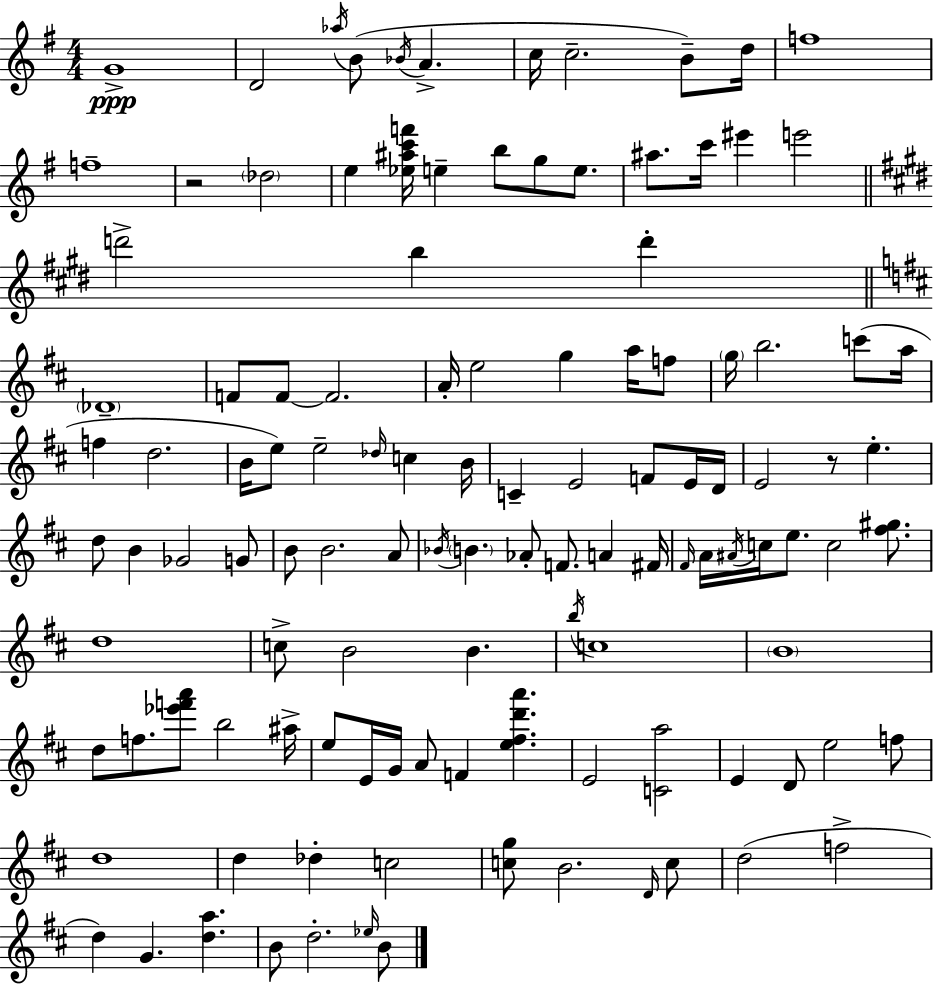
{
  \clef treble
  \numericTimeSignature
  \time 4/4
  \key g \major
  g'1->\ppp | d'2 \acciaccatura { aes''16 } b'8( \acciaccatura { bes'16 } a'4.-> | c''16 c''2.-- b'8--) d''16 | f''1 | \break f''1-- | r2 \parenthesize des''2 | e''4 <ees'' ais'' c''' f'''>16 e''4-- b''8 g''8 e''8. | ais''8. c'''16 eis'''4 e'''2 | \break \bar "||" \break \key e \major d'''2-> b''4 d'''4-. | \bar "||" \break \key b \minor \parenthesize des'1-- | f'8 f'8~ f'2. | a'16-. e''2 g''4 a''16 f''8 | \parenthesize g''16 b''2. c'''8( a''16 | \break f''4 d''2. | b'16 e''8) e''2-- \grace { des''16 } c''4 b'16 | c'4-- e'2 f'8 e'16 d'16 | e'2 r8 e''4.-. | \break d''8 b'4 ges'2 g'8 | b'8 b'2. a'8 | \acciaccatura { bes'16 } \parenthesize b'4. aes'8-. f'8. a'4 fis'16 | \grace { fis'16 } a'16 \acciaccatura { ais'16 } c''16 e''8. c''2 <fis'' gis''>8. | \break d''1 | c''8-> b'2 b'4. | \acciaccatura { b''16 } c''1 | \parenthesize b'1 | \break d''8 f''8. <ees''' f''' a'''>8 b''2 ais''16-> | e''8 e'16 g'16 a'8 f'4 <e'' fis'' d''' a'''>4. | e'2 <c' a''>2 | e'4 d'8 e''2 f''8 | \break d''1 | d''4 des''4-. c''2 | <c'' g''>8 b'2. \grace { d'16 } c''8 | d''2( f''2-> | \break d''4) g'4. <d'' a''>4. | b'8 d''2.-. \grace { ees''16 } b'8 | \bar "|."
}